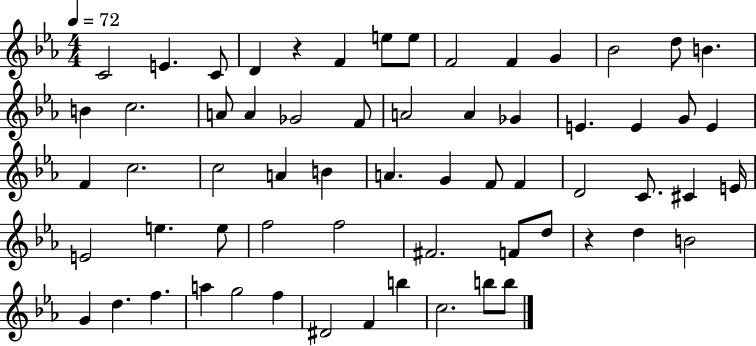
C4/h E4/q. C4/e D4/q R/q F4/q E5/e E5/e F4/h F4/q G4/q Bb4/h D5/e B4/q. B4/q C5/h. A4/e A4/q Gb4/h F4/e A4/h A4/q Gb4/q E4/q. E4/q G4/e E4/q F4/q C5/h. C5/h A4/q B4/q A4/q. G4/q F4/e F4/q D4/h C4/e. C#4/q E4/s E4/h E5/q. E5/e F5/h F5/h F#4/h. F4/e D5/e R/q D5/q B4/h G4/q D5/q. F5/q. A5/q G5/h F5/q D#4/h F4/q B5/q C5/h. B5/e B5/e